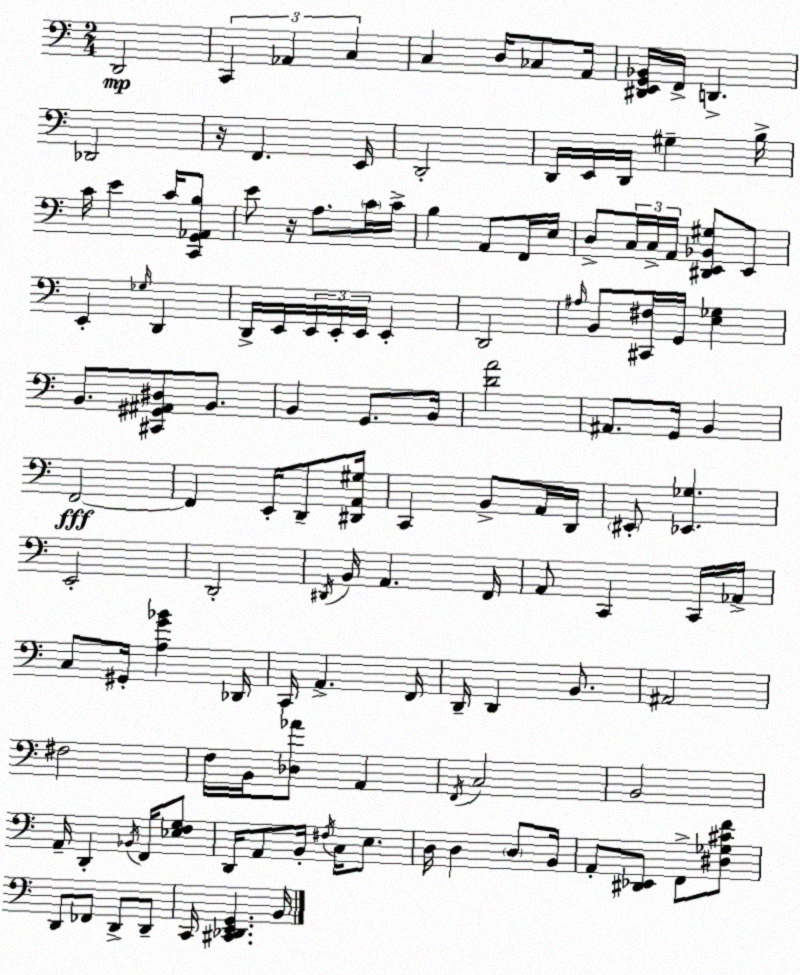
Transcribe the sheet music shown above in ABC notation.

X:1
T:
M:2/4
L:1/8
K:Am clef=bass
!mp!D,,4 | (3C,,2 _A,,2 C,2 | C,2 D,/2 _C, A,,/2 | [^D,,E,,G,,_B,,]/2 !accent!F,,/2 !accent!=D,,3 |
_D,,4 | z/2 F,,3 E,,/2 | .D,,4 | D,,/2 E,,/2 D,,/2 !tenuto!^G,2 !accent!B,/2 |
C/2 E2 C/2 [C,,G,,_A,,B,] | E z/2 A,3/2 C/2 !accent!C/2 | B,2 A,, F,,/2 E,/2 | !accent!D, (3C,/2 !accent!C,/2 A,,/2 [^D,,E,,_B,,^G,] E,, |
.E,,2 {_G,/2} D,,2 | !accent!D,,/2 E,,/2 (3E,,/2 .E,,/2 E,,/2 .E,,2 | D,,4 | {^A,/2} B,, [^C,,^F,]/2 G,,/2 [E,_G,]2 |
B,,3/2 [^C,,^G,,^A,,^D,] B,,3/2 | B,,2 G,,3/2 B,,/2 | [DA]4 | ^A,,3/2 G,,/2 B,,2 |
!fff!F,,4- | F,,2 .E,,/2 !tenuto!D,, [^D,,A,,^G,]/2 | C,,2 !accent!B,, A,,/2 D,,/2 | .^E,, [_E,,_G,]3 |
.E,,4 | .D,,4 | {/^D,,/2} B,,/2 A,,3 F,,/2 | A,, C,,2 C,,/2 !accent!_A,,/2 |
C, .^G,,/2 [A,=G_B]2 _D,,/2 | C,,/2 !accent!A,,3 F,,/2 | !tenuto!D,,/2 D,,2 B,,3/2 | ^A,,4 |
^F,4 | F,/2 B,,/2 [_D,_A] =A,,2 | {/F,,/2} C,4 | B,,4 |
!tenuto!A,,/2 .D,,2 {/_B,,/2} F,,/2 [_E,F,G,] | D,,/2 A,, .B,,/2 {/^F,/2} C,/2 E,3/2 | D,/2 D,2 D, B,,/2 | .A,, [^D,,_E,,] !accent!F,, [^D,_G,^CF] |
D,, _F,, !accent!D,, !tenuto!D,, | C,,/2 [^C,,_D,,E,,G,,]3 B,,/2 |]